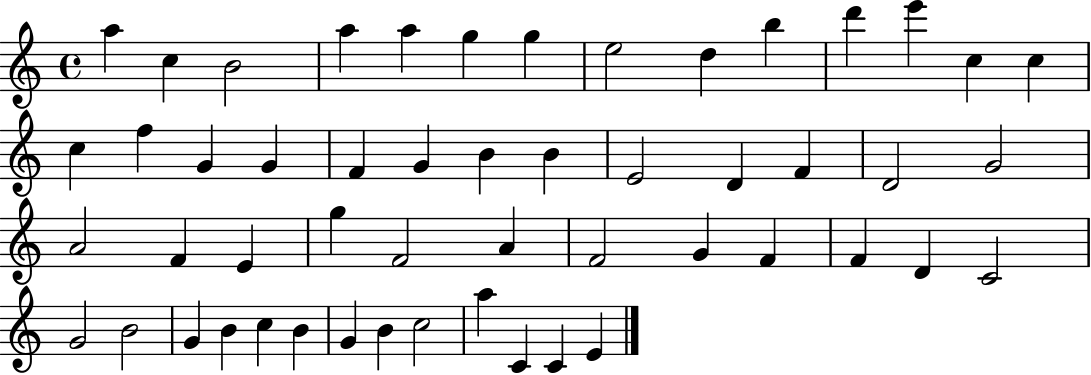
{
  \clef treble
  \time 4/4
  \defaultTimeSignature
  \key c \major
  a''4 c''4 b'2 | a''4 a''4 g''4 g''4 | e''2 d''4 b''4 | d'''4 e'''4 c''4 c''4 | \break c''4 f''4 g'4 g'4 | f'4 g'4 b'4 b'4 | e'2 d'4 f'4 | d'2 g'2 | \break a'2 f'4 e'4 | g''4 f'2 a'4 | f'2 g'4 f'4 | f'4 d'4 c'2 | \break g'2 b'2 | g'4 b'4 c''4 b'4 | g'4 b'4 c''2 | a''4 c'4 c'4 e'4 | \break \bar "|."
}